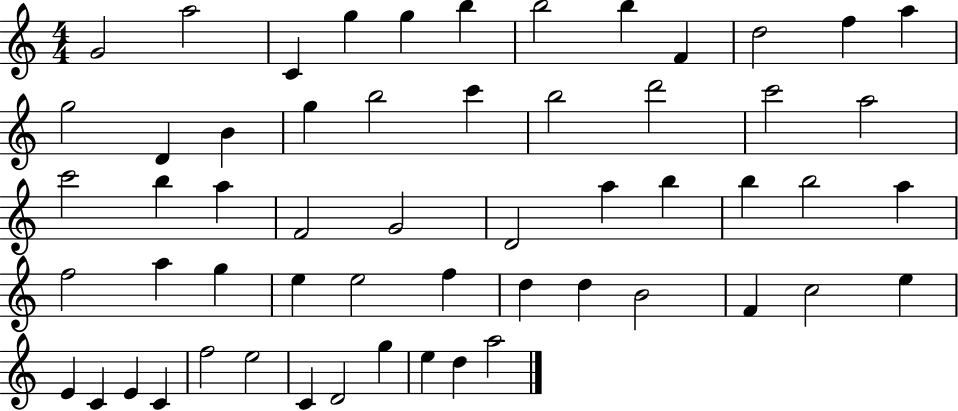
G4/h A5/h C4/q G5/q G5/q B5/q B5/h B5/q F4/q D5/h F5/q A5/q G5/h D4/q B4/q G5/q B5/h C6/q B5/h D6/h C6/h A5/h C6/h B5/q A5/q F4/h G4/h D4/h A5/q B5/q B5/q B5/h A5/q F5/h A5/q G5/q E5/q E5/h F5/q D5/q D5/q B4/h F4/q C5/h E5/q E4/q C4/q E4/q C4/q F5/h E5/h C4/q D4/h G5/q E5/q D5/q A5/h